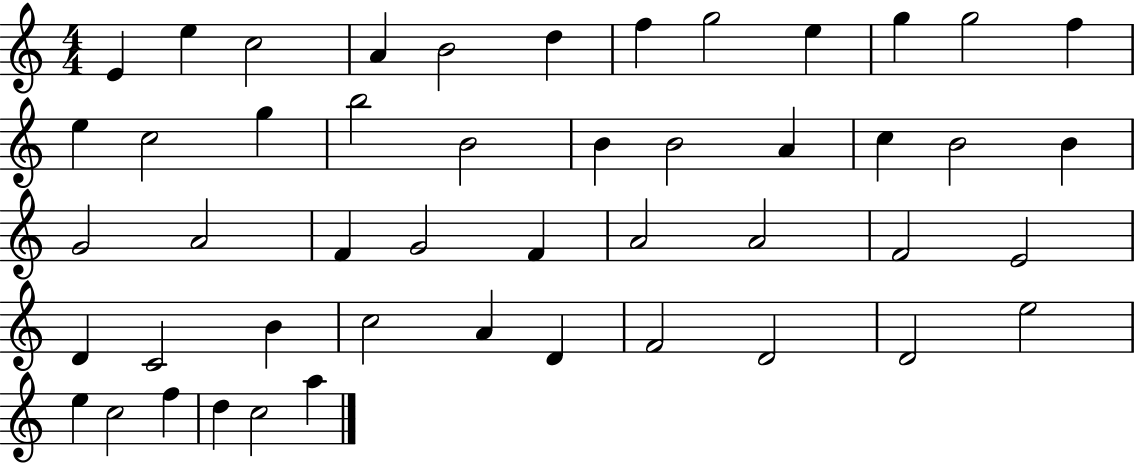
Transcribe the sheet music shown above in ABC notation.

X:1
T:
M:4/4
L:1/8
K:C
E2 e2 c4 | A2 B4 d2 | f2 g4 e2 | g2 g4 f2 |
e2 c4 g2 | b4 B4 | B2 B4 A2 | c2 B4 B2 |
G4 A4 | F2 G4 F2 | A4 A4 | F4 E4 |
D2 C4 B2 | c4 A2 D2 | F4 D4 | D4 e4 |
e2 c4 f2 | d2 c4 a2 |]